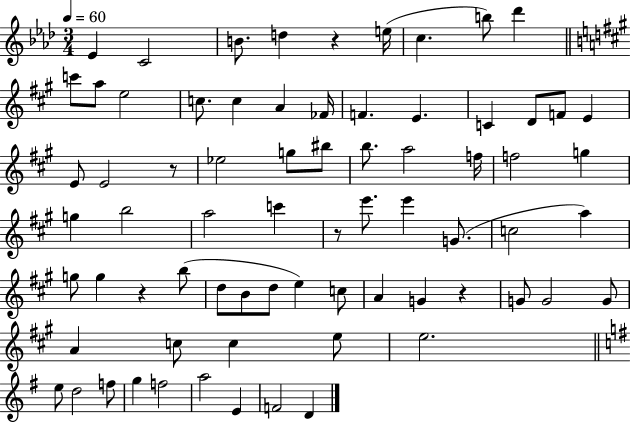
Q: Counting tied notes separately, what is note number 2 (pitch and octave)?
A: C4